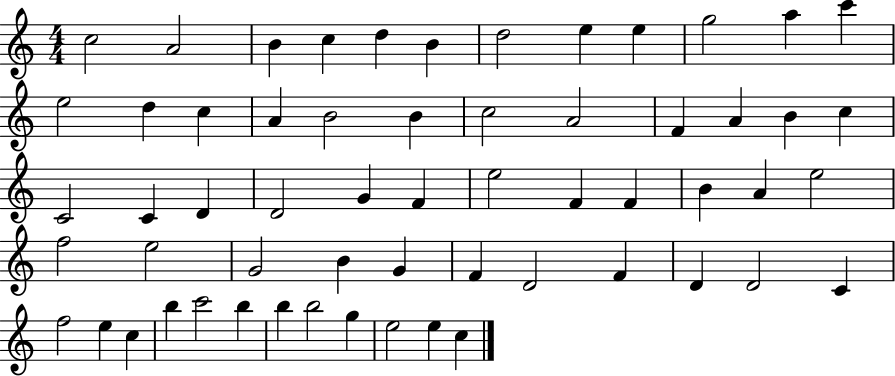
X:1
T:
M:4/4
L:1/8
K:C
c4 A4 | B2 c2 d2 B2 | d4 e2 e2 | g4 a2 c'2 |
e4 d2 c2 | A2 B4 B2 | c4 A4 | F2 A2 B2 c2 |
C4 C2 D2 | D4 G2 F2 | e4 F2 F2 | B2 A2 e4 |
f4 e4 | G4 B2 G2 | F2 D4 F2 | D2 D4 C2 |
f4 e2 c2 | b2 c'4 b2 | b2 b4 g2 | e4 e2 c2 |]